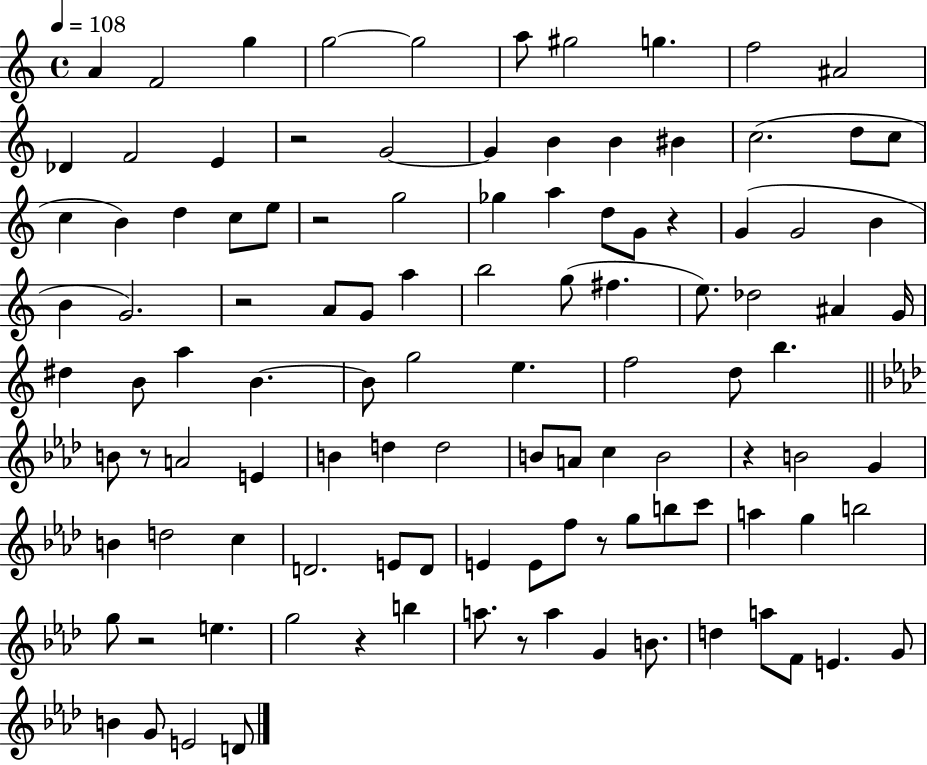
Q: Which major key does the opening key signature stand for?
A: C major